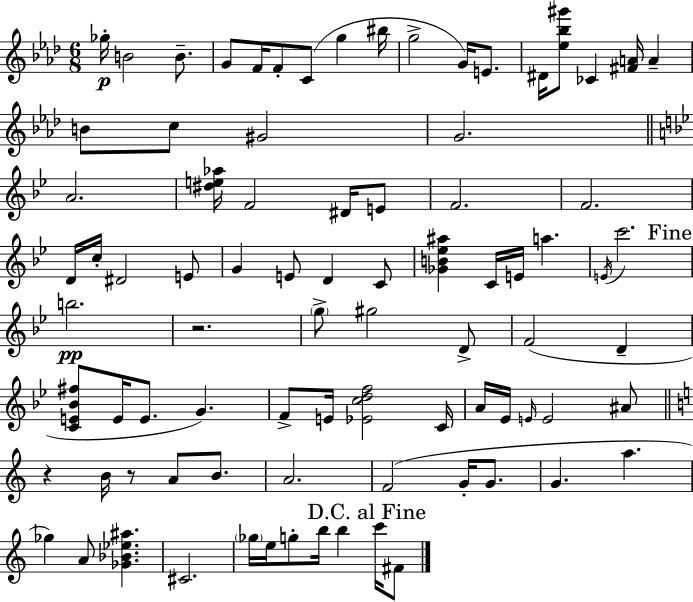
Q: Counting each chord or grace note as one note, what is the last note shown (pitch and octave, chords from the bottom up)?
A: F#4